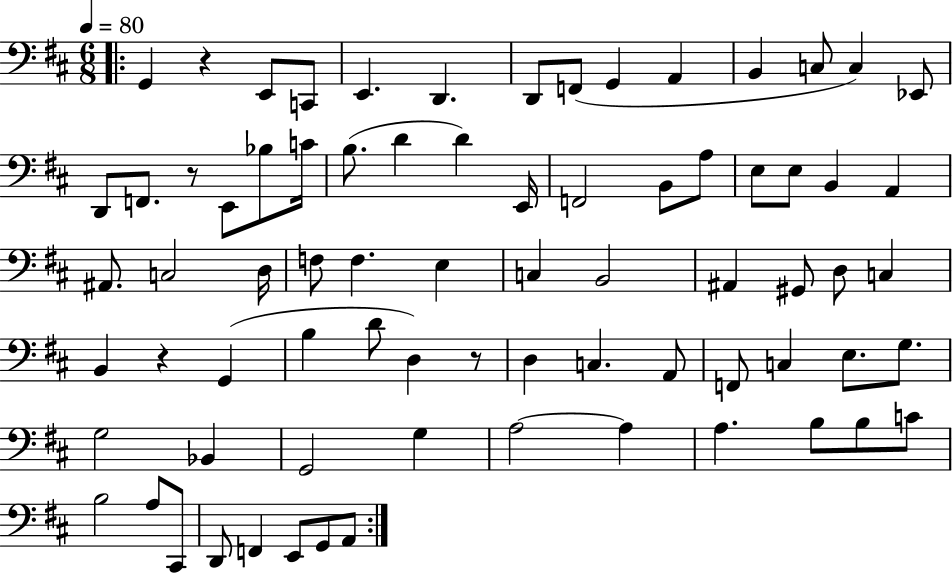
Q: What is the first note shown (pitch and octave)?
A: G2